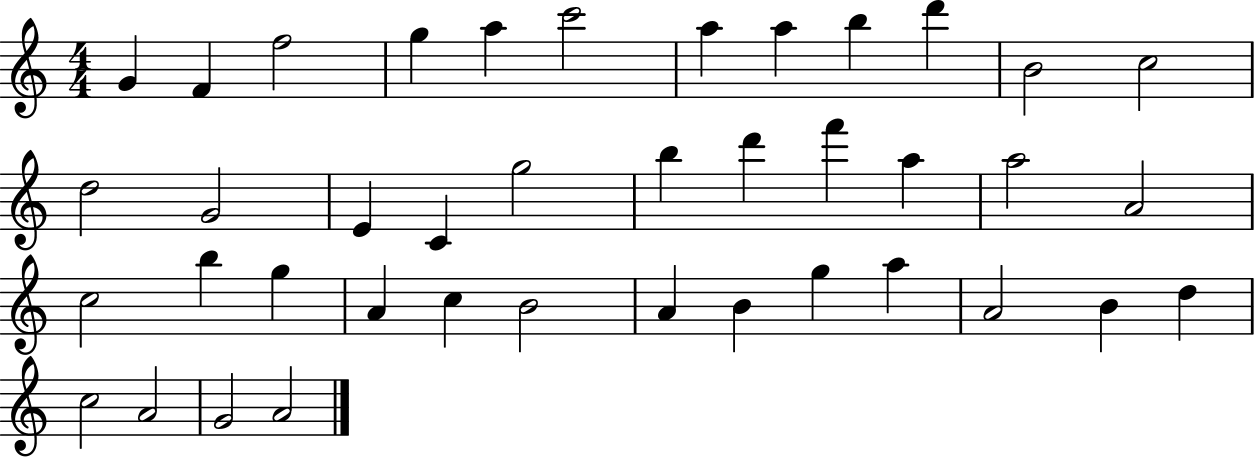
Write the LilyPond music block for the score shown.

{
  \clef treble
  \numericTimeSignature
  \time 4/4
  \key c \major
  g'4 f'4 f''2 | g''4 a''4 c'''2 | a''4 a''4 b''4 d'''4 | b'2 c''2 | \break d''2 g'2 | e'4 c'4 g''2 | b''4 d'''4 f'''4 a''4 | a''2 a'2 | \break c''2 b''4 g''4 | a'4 c''4 b'2 | a'4 b'4 g''4 a''4 | a'2 b'4 d''4 | \break c''2 a'2 | g'2 a'2 | \bar "|."
}